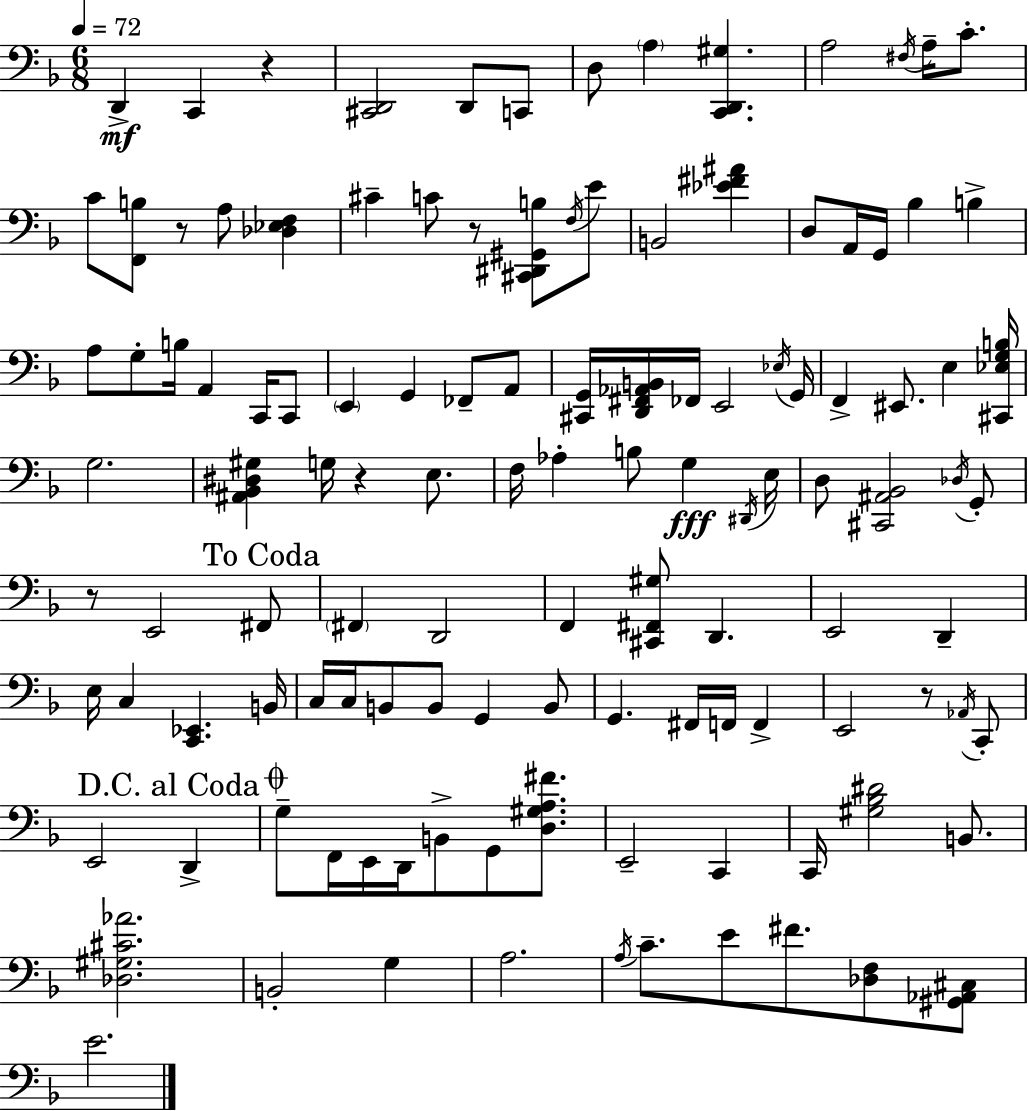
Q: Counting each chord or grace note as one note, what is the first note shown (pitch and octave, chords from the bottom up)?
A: D2